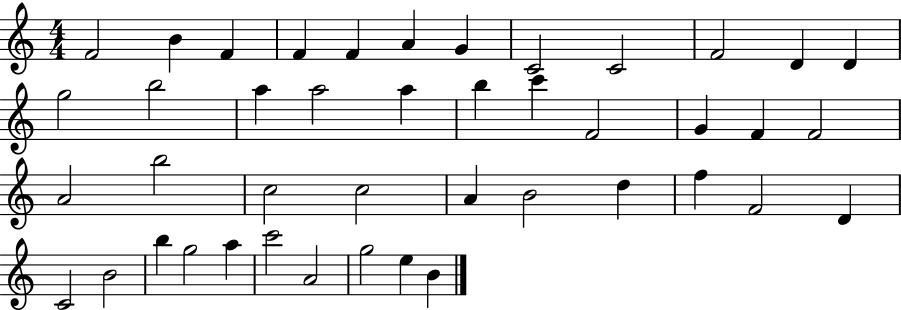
{
  \clef treble
  \numericTimeSignature
  \time 4/4
  \key c \major
  f'2 b'4 f'4 | f'4 f'4 a'4 g'4 | c'2 c'2 | f'2 d'4 d'4 | \break g''2 b''2 | a''4 a''2 a''4 | b''4 c'''4 f'2 | g'4 f'4 f'2 | \break a'2 b''2 | c''2 c''2 | a'4 b'2 d''4 | f''4 f'2 d'4 | \break c'2 b'2 | b''4 g''2 a''4 | c'''2 a'2 | g''2 e''4 b'4 | \break \bar "|."
}